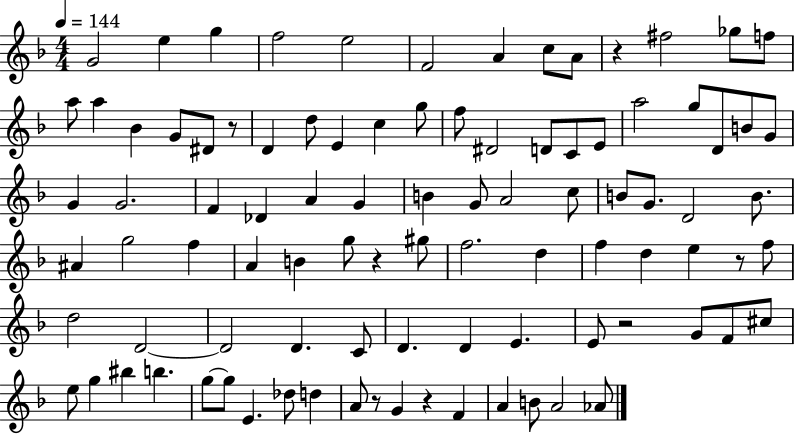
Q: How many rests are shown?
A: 7